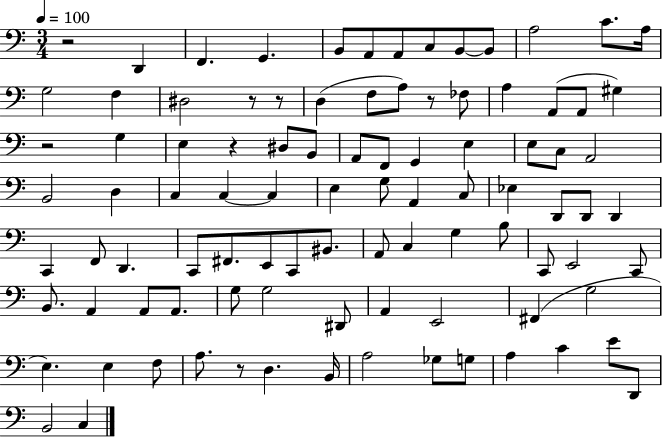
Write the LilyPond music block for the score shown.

{
  \clef bass
  \numericTimeSignature
  \time 3/4
  \key c \major
  \tempo 4 = 100
  r2 d,4 | f,4. g,4. | b,8 a,8 a,8 c8 b,8~ b,8 | a2 c'8. a16 | \break g2 f4 | dis2 r8 r8 | d4( f8 a8) r8 fes8 | a4 a,8( a,8 gis4) | \break r2 g4 | e4 r4 dis8 b,8 | a,8 f,8 g,4 e4 | e8 c8 a,2 | \break b,2 d4 | c4 c4~ c4 | e4 g8 a,4 c8 | ees4 d,8 d,8 d,4 | \break c,4 f,8 d,4. | c,8 fis,8. e,8 c,8 bis,8. | a,8 c4 g4 b8 | c,8 e,2 c,8 | \break b,8. a,4 a,8 a,8. | g8 g2 dis,8 | a,4 e,2 | fis,4( g2 | \break e4.) e4 f8 | a8. r8 d4. b,16 | a2 ges8 g8 | a4 c'4 e'8 d,8 | \break b,2 c4 | \bar "|."
}